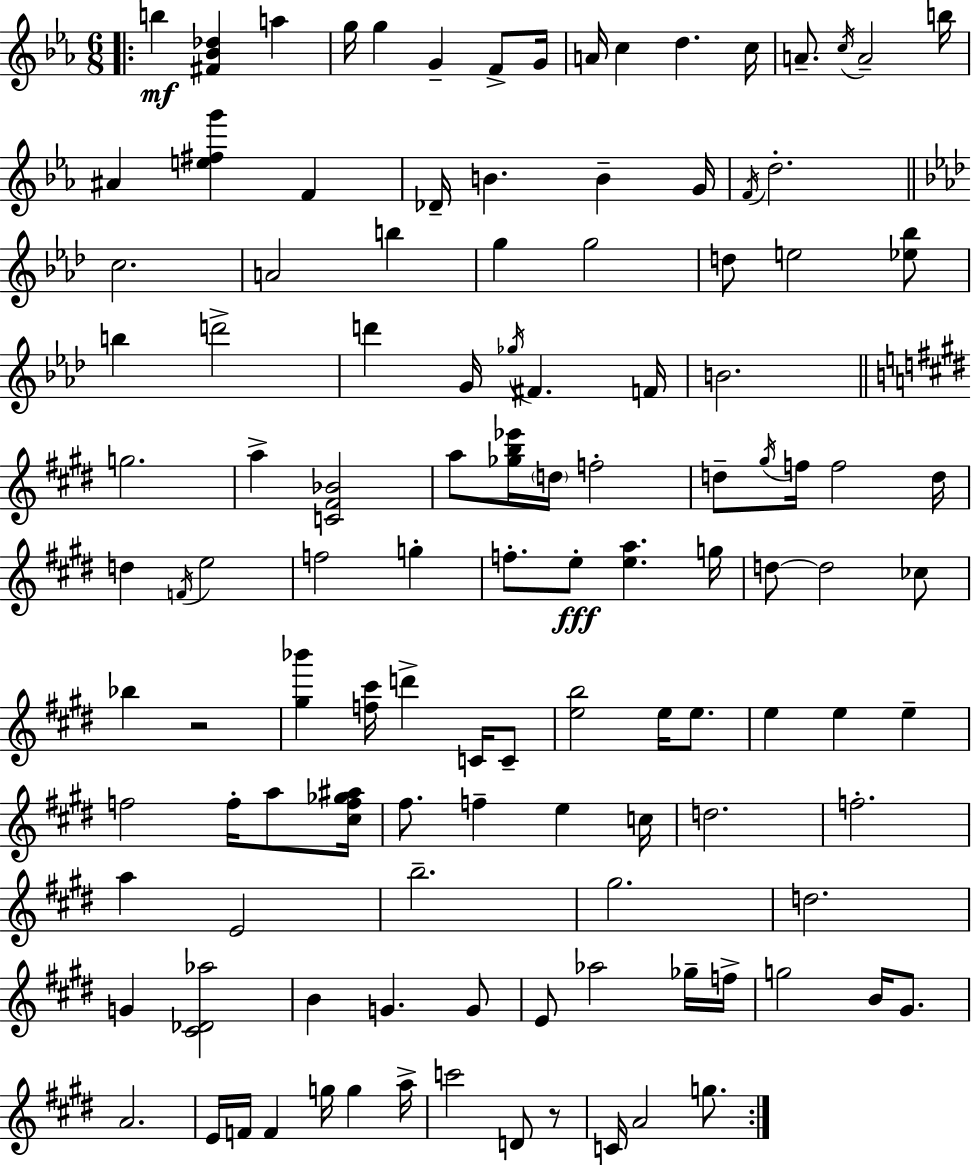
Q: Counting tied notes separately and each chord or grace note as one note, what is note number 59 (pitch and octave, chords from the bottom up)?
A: F5